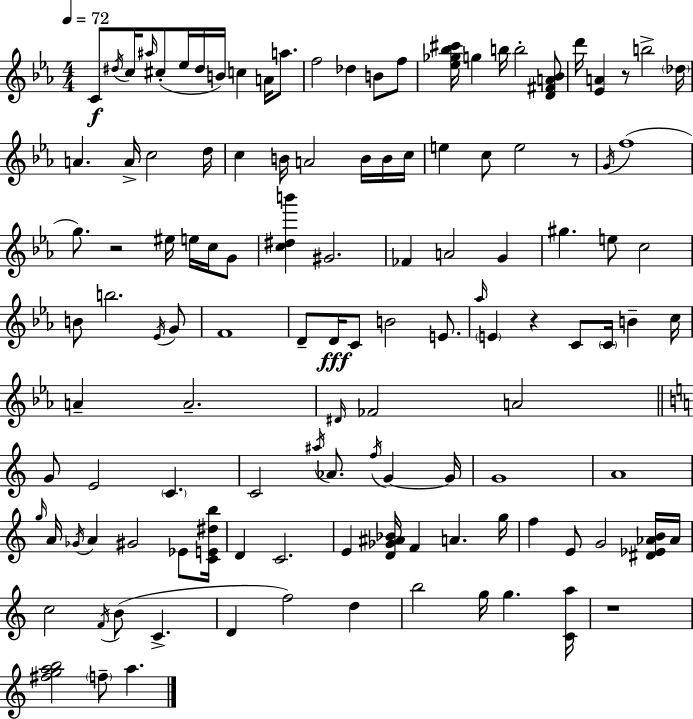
X:1
T:
M:4/4
L:1/8
Q:1/4=72
K:Cm
!f!C {/^d/2} c/2 {^a/2} (.^c e/2 ^d/2 =B/2) =c2 =A/2 =a3/2 | f4 _d2 =B f | [e_gb^c']/2 =g2 =b/2 .=b4 [D^F=A_B] | d'/2 [E=A]2 z !accent!=b4 _d/2 |
=A3 !accent!=A/2 c4 d/2 | c2 =B/2 =A4 =B/2 =B/2 c/2 | =e2 c =e4 z | {/G/2} (f8 |
g3/2) z4 ^e/2 =e/2 c/2 G | [c^d=b']2 ^G6 | _F2 =A4 G2 | ^g3 =e c4 |
=B =b6 {/E/2} G | F8 | !tenuto!D !fff!D/2 C =B4 =E3/2 | {a/2} =E2 z2 C C/2 !tenuto!=B2 c/2 |
!tenuto!=A2 !tenuto!=A6 | {^D/2} _F4 =A4 ||
K:C
G E4 C3 | C4 {/^a/2} _A3/2 {/f/2} G2- G/2 | G8 | A8 |
{g/2} A/2 {/_G/2} A2 ^G4 _E [C=E^db]/2 | D2 C6 | E2 [D_G^A_B]/2 F2 =A3 =g/2 | f2 E G4 [^D_E_AB]/2 _A/2 |
c4 {/F/2} (B !accent!C3 | D2 f4) d2 | b4 g/2 g3 [Ca]/2 | z8 |
[^fgab]4 !tenuto!=f a3 |]